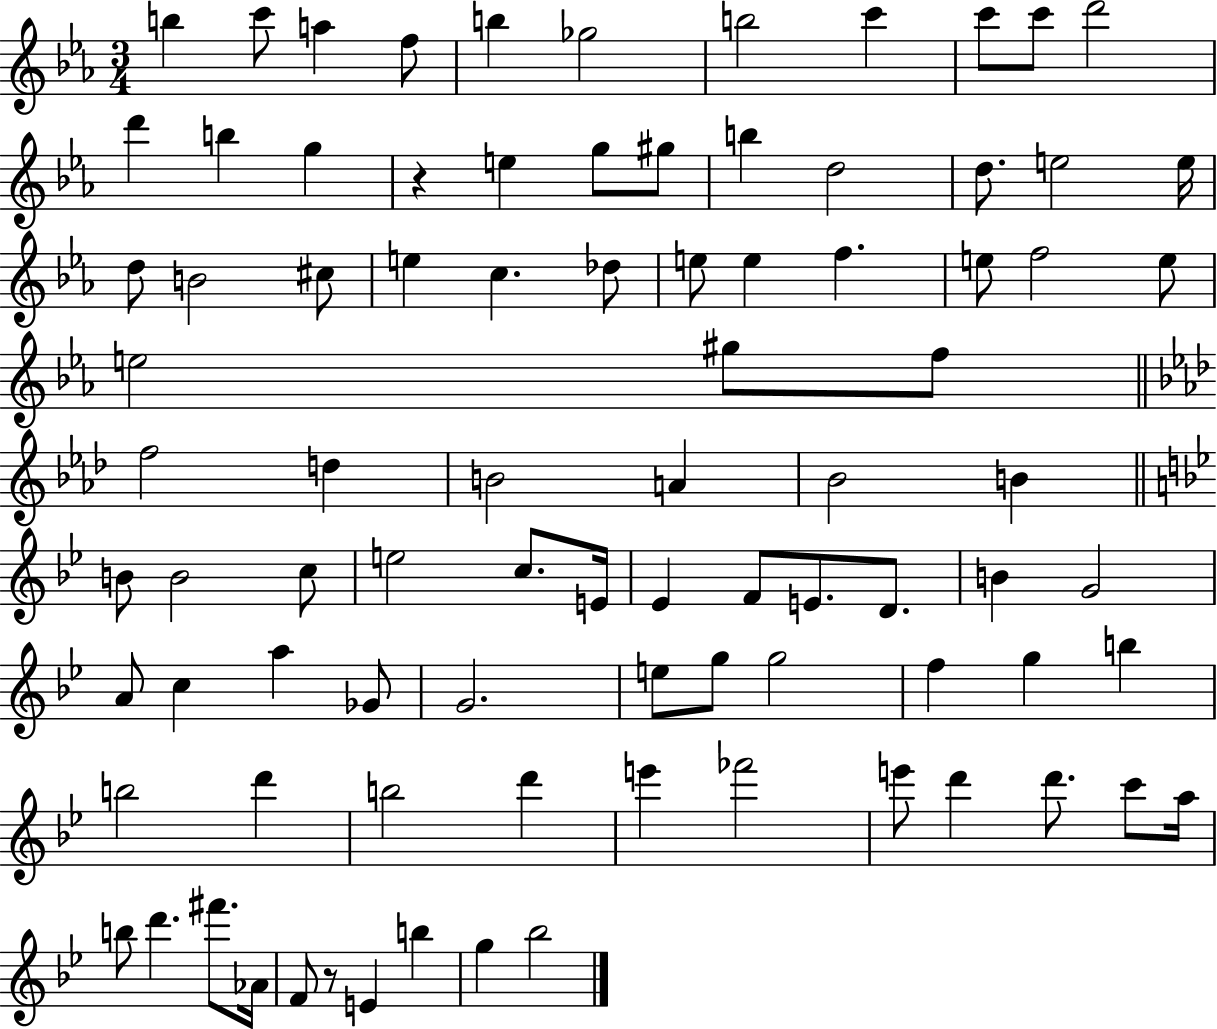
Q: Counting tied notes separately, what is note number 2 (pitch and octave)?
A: C6